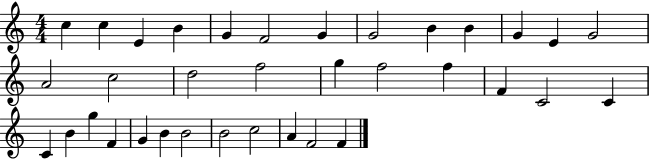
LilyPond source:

{
  \clef treble
  \numericTimeSignature
  \time 4/4
  \key c \major
  c''4 c''4 e'4 b'4 | g'4 f'2 g'4 | g'2 b'4 b'4 | g'4 e'4 g'2 | \break a'2 c''2 | d''2 f''2 | g''4 f''2 f''4 | f'4 c'2 c'4 | \break c'4 b'4 g''4 f'4 | g'4 b'4 b'2 | b'2 c''2 | a'4 f'2 f'4 | \break \bar "|."
}